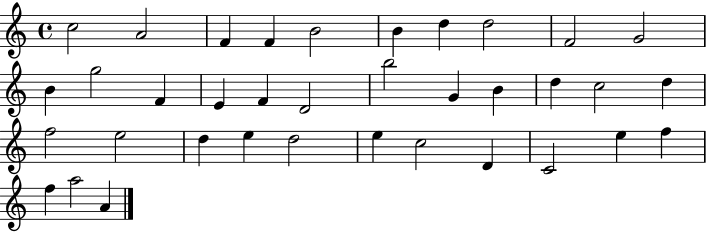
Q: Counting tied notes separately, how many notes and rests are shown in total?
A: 36